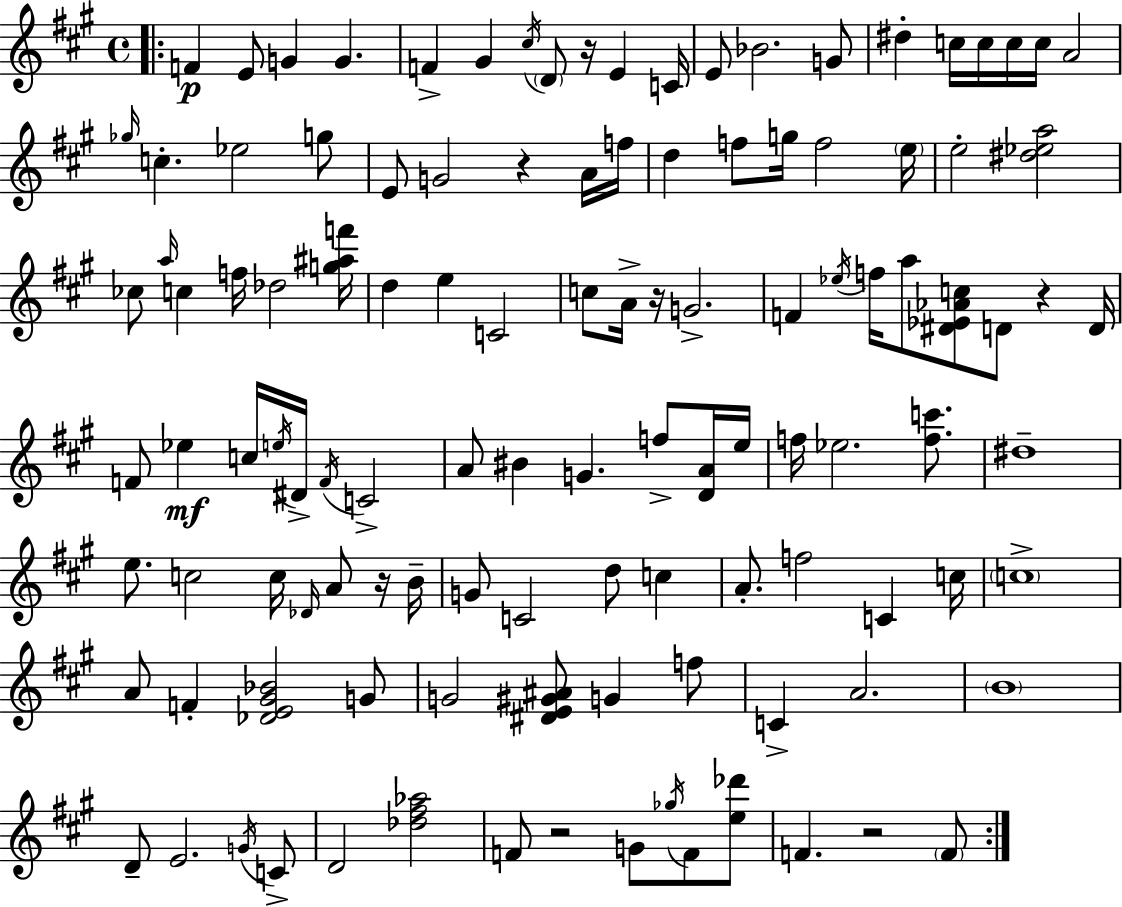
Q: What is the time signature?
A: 4/4